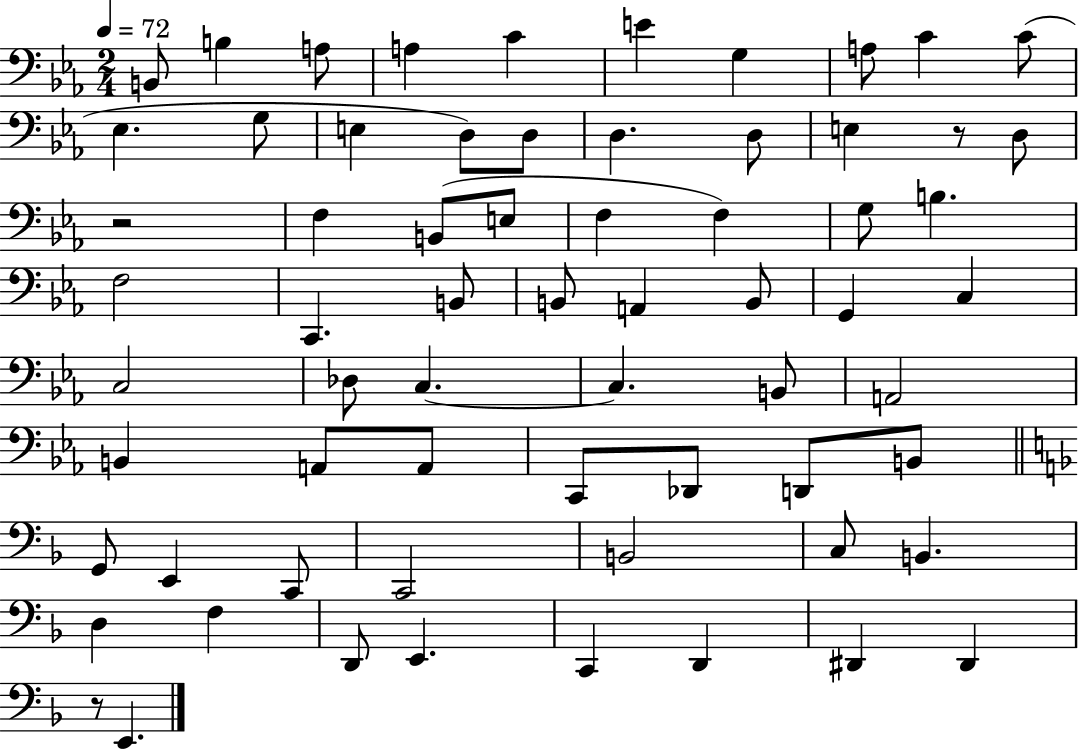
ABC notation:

X:1
T:
M:2/4
L:1/8
Q:1/4=72
K:Eb clef=bass
=B,, =B,2 =A, | =A,2 C2 | =E2 G,2 | =A, C2 (C |
E,3 G, | =E,2 D,) D, | D,3 D, | =E,2 z D, |
z4 | F,2 (=B,, =E, | F,2 F,2) | G, =B,3 |
F,4 | C,,3 =B,, | =B,, =A,,2 =B,, | G,,2 C,2 |
C,4 | _D, C,3- | C,3 =B,, | =A,,4 |
=B,,2 =A,, =A,, | C,, _D,, =D,, =B,, ||
K:F clef=bass
G,, E,,2 C,, | C,,4 | =B,,4 | C, =B,,3 |
D,2 F,2 | D,, E,,3 | C,,2 D,,2 | ^D,,2 ^D,,2 |
z E,,3 |]